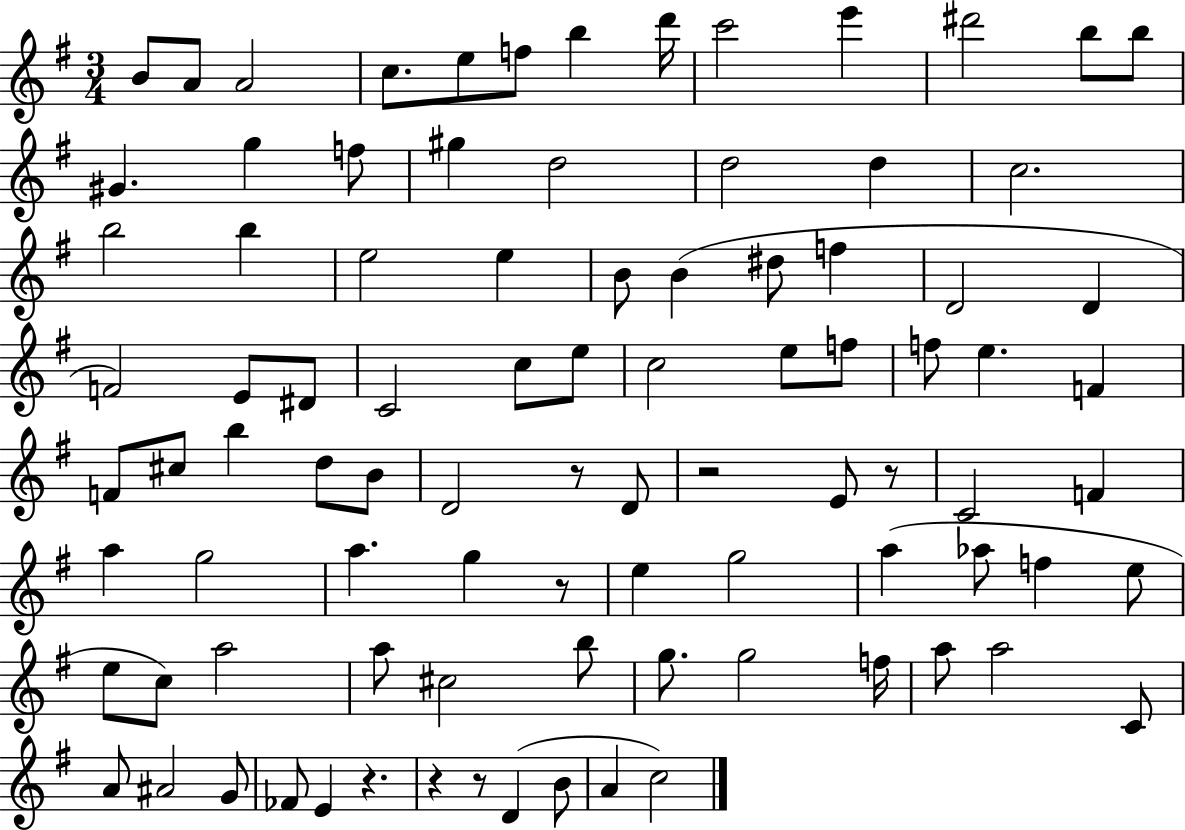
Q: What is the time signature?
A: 3/4